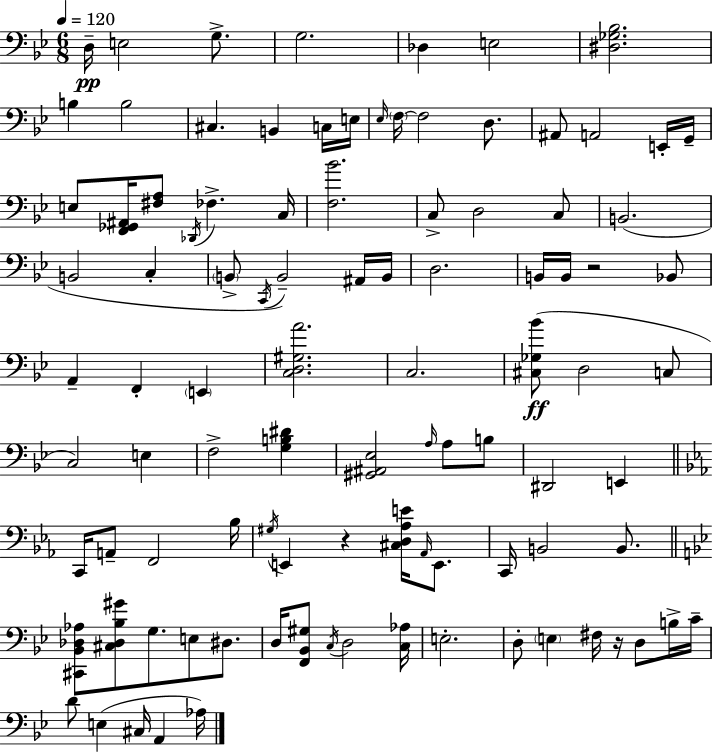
D3/s E3/h G3/e. G3/h. Db3/q E3/h [D#3,Gb3,Bb3]/h. B3/q B3/h C#3/q. B2/q C3/s E3/s {Eb3/s} F3/s F3/h D3/e. A#2/e A2/h E2/s G2/s E3/e [F2,Gb2,A#2]/s [F#3,A3]/e {Db2/s} Fb3/q. C3/s [F3,Bb4]/h. C3/e D3/h C3/e B2/h. B2/h C3/q B2/e {C2/s} B2/h A#2/s B2/s D3/h. B2/s B2/s R/h Bb2/e A2/q F2/q E2/q [C3,D3,G#3,A4]/h. C3/h. [C#3,Gb3,Bb4]/e D3/h C3/e C3/h E3/q F3/h [G3,B3,D#4]/q [G#2,A#2,Eb3]/h {A3/s} A3/e B3/e D#2/h E2/q C2/s A2/e F2/h Bb3/s {G#3/s} E2/q R/q [C#3,D3,Ab3,E4]/s {Ab2/s} E2/e. C2/s B2/h B2/e. [C#2,Bb2,Db3,Ab3]/e [C#3,Db3,Bb3,G#4]/e G3/e. E3/e D#3/e. D3/s [F2,Bb2,G#3]/e {C3/s} D3/h [C3,Ab3]/s E3/h. D3/e E3/q F#3/s R/s D3/e B3/s C4/s D4/e E3/q C#3/s A2/q Ab3/s